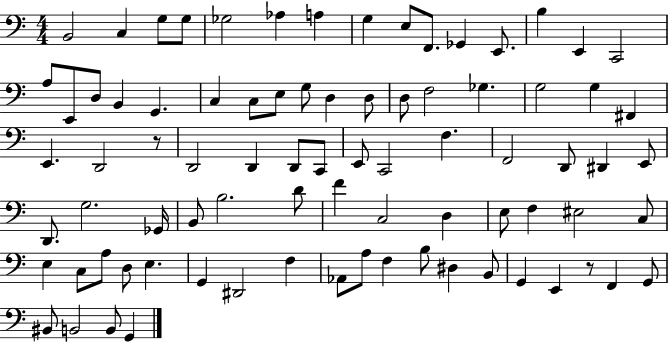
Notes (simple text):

B2/h C3/q G3/e G3/e Gb3/h Ab3/q A3/q G3/q E3/e F2/e. Gb2/q E2/e. B3/q E2/q C2/h A3/e E2/e D3/e B2/q G2/q. C3/q C3/e E3/e G3/e D3/q D3/e D3/e F3/h Gb3/q. G3/h G3/q F#2/q E2/q. D2/h R/e D2/h D2/q D2/e C2/e E2/e C2/h F3/q. F2/h D2/e D#2/q E2/e D2/e. G3/h. Gb2/s B2/e B3/h. D4/e F4/q C3/h D3/q E3/e F3/q E#3/h C3/e E3/q C3/e A3/e D3/e E3/q. G2/q D#2/h F3/q Ab2/e A3/e F3/q B3/e D#3/q B2/e G2/q E2/q R/e F2/q G2/e B#2/e B2/h B2/e G2/q